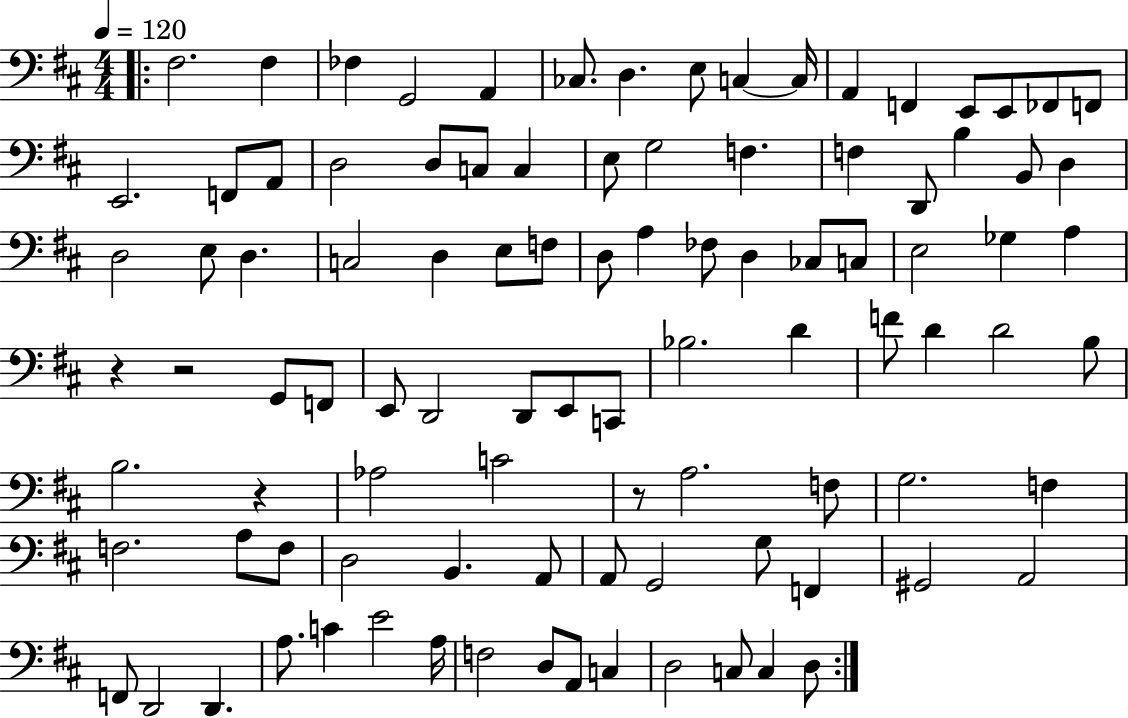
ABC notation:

X:1
T:
M:4/4
L:1/8
Q:1/4=120
K:D clef=bass
|: F,6 F,2 | _F,2 G,,4 A,,2 | _C,3/2 D,3 E, =C,2- =C,/2 | A,,2 =F,,2 E,, E,, _F,, =F,, |
E,,6 =F,, A,, | D,4 D, =C, =C,2 | E, G,4 =F,3 | =F,2 D,, B,2 B,, D,2 |
D,4 E, D,3 | =C,4 D,2 E, =F, | D, A,2 _F, D,2 _C, =C, | E,4 _G,2 A,2 |
z2 z4 G,, =F,, | E,, D,,4 D,, E,, =C,, | _B,6 D2 | =F D2 D4 B, |
B,6 z2 | _A,4 =C4 | z A,6 =F, | G,6 =F,2 |
=F,6 A, =F, | D,4 B,,3 A,, | A,, G,,4 G, =F,,2 | ^G,,4 A,,4 |
=F,, D,,4 D,,3 | A,3/2 =C2 E4 A,/2 | =F,4 D, A,, =C,2 | D,4 =C, =C,2 D, :|